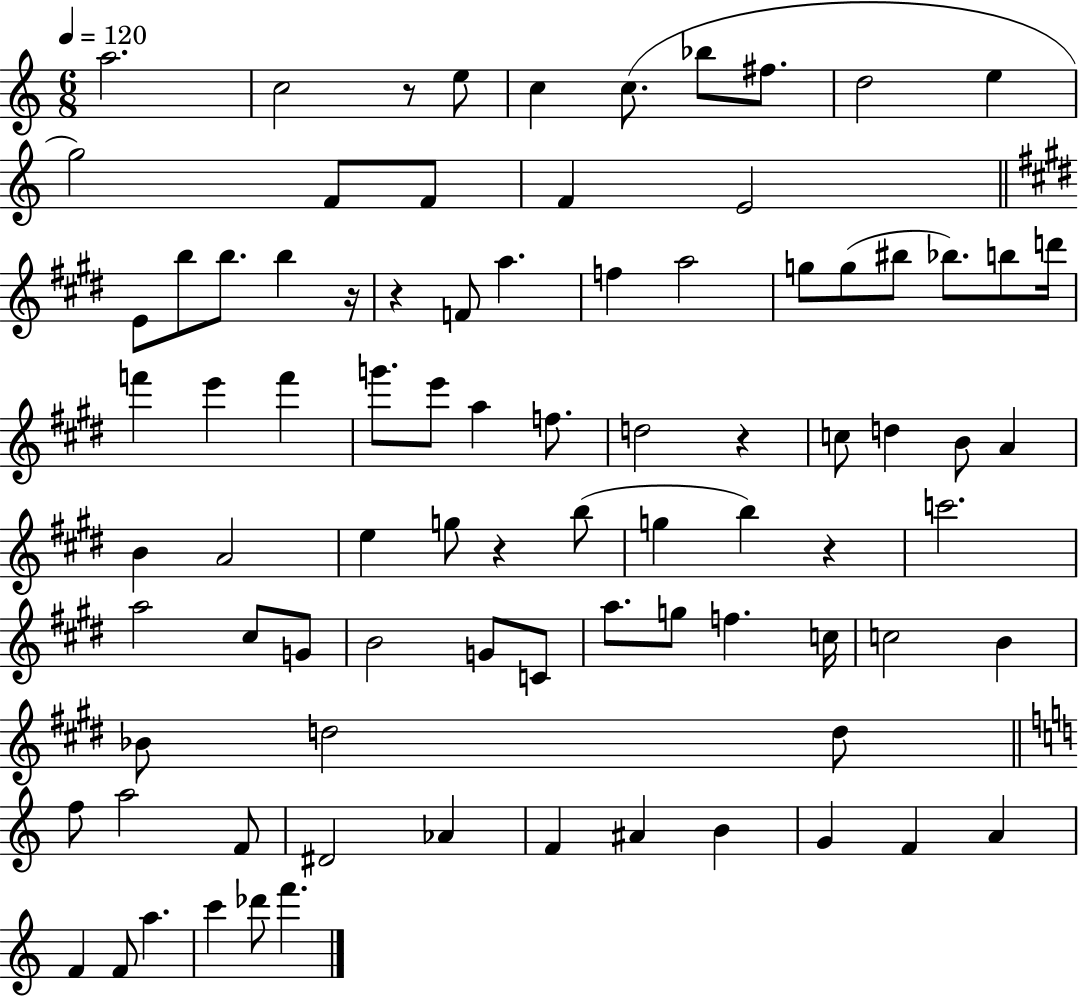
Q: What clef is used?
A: treble